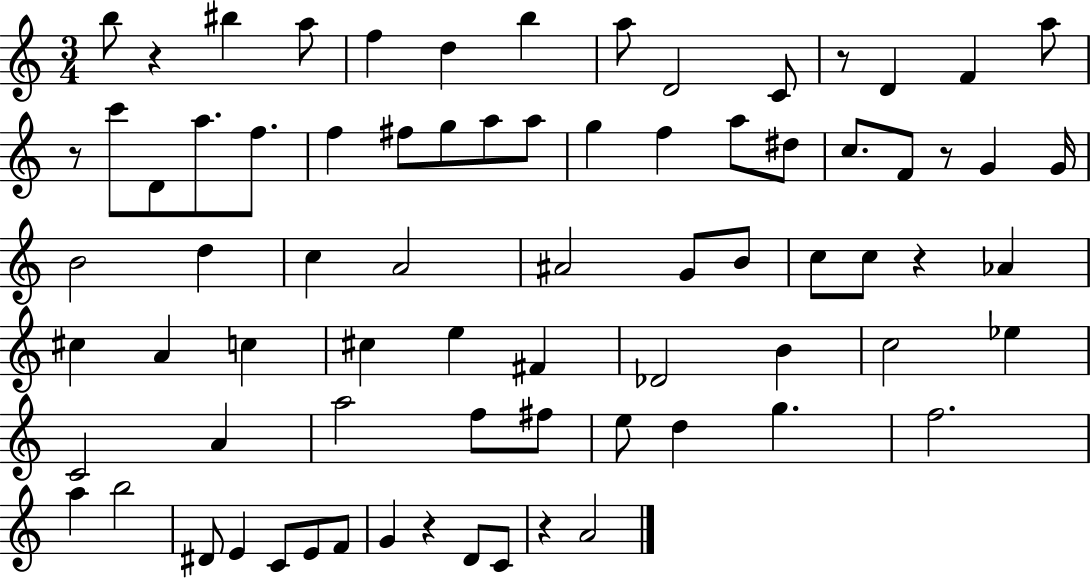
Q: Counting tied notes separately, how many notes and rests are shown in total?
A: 76